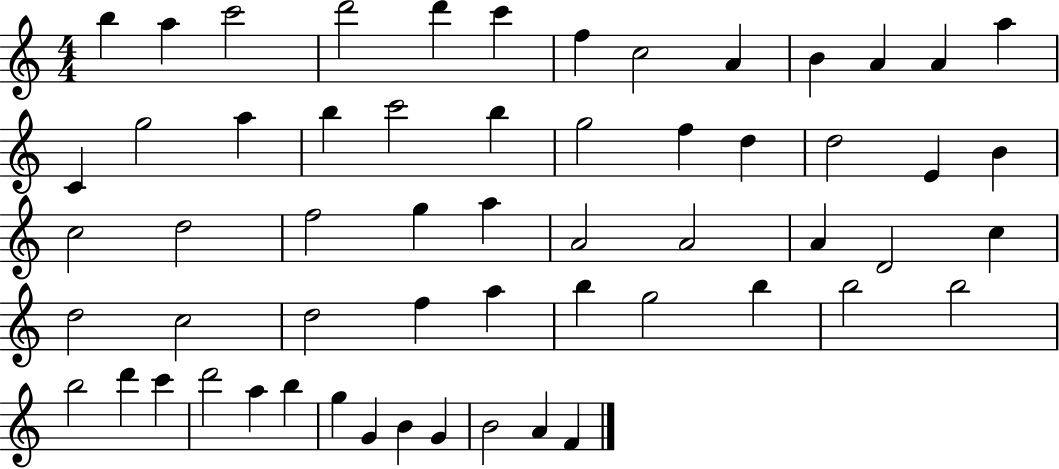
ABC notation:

X:1
T:
M:4/4
L:1/8
K:C
b2 a2 c'4 | d'4 d'2 c'2 | f2 c4 A2 | B2 A2 A2 a2 |
C2 g4 a2 | b2 c'4 b2 | g4 f2 d2 | d4 E2 B2 |
c4 d4 | f4 g2 a2 | A4 A4 | A2 D4 c2 |
d4 c4 | d4 f2 a2 | b2 g4 b2 | b4 b4 |
b4 d'2 c'2 | d'4 a2 b2 | g2 G2 B2 G2 | B4 A2 F2 |]